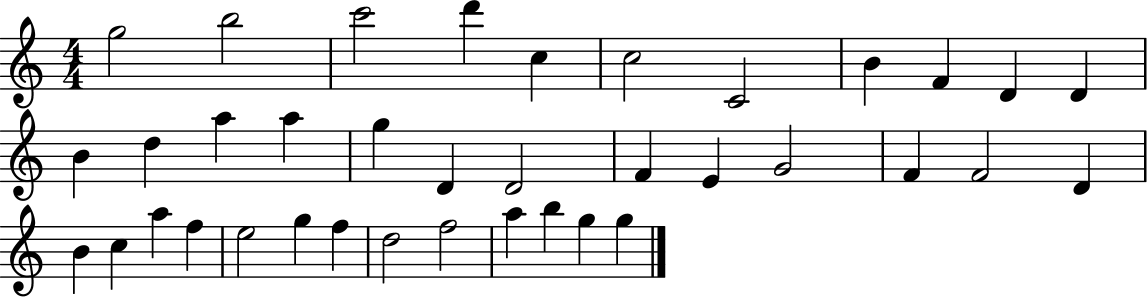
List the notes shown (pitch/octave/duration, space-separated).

G5/h B5/h C6/h D6/q C5/q C5/h C4/h B4/q F4/q D4/q D4/q B4/q D5/q A5/q A5/q G5/q D4/q D4/h F4/q E4/q G4/h F4/q F4/h D4/q B4/q C5/q A5/q F5/q E5/h G5/q F5/q D5/h F5/h A5/q B5/q G5/q G5/q